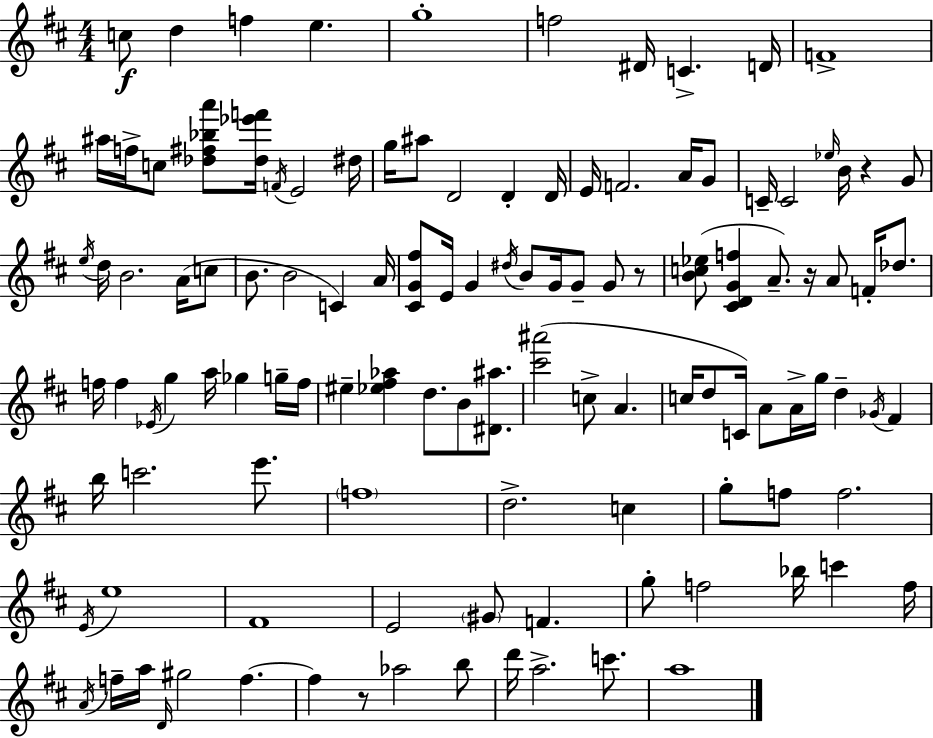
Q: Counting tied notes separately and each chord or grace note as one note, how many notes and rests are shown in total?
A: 117